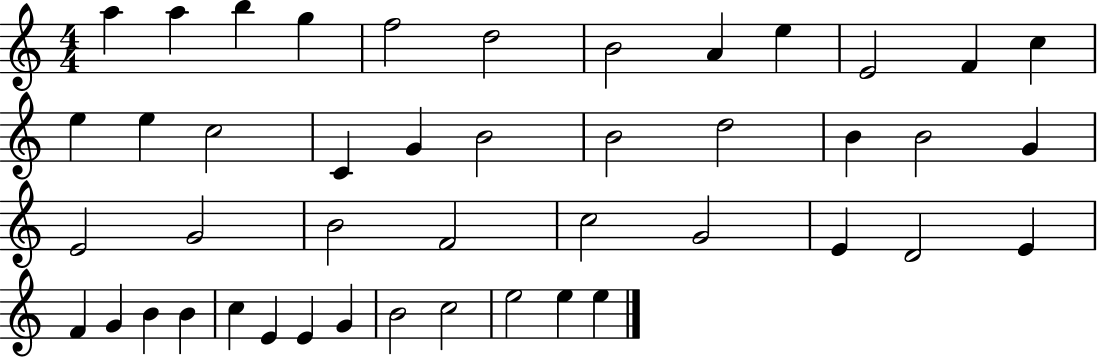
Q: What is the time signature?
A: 4/4